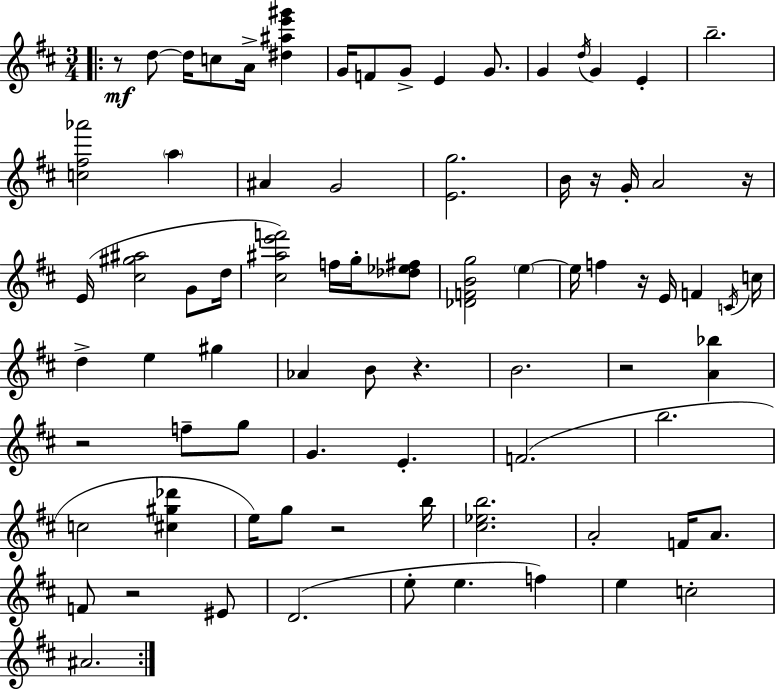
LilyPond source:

{
  \clef treble
  \numericTimeSignature
  \time 3/4
  \key d \major
  \repeat volta 2 { \bar ".|:" r8\mf d''8~ d''16 c''8 a'16-> <dis'' ais'' e''' gis'''>4 | g'16 f'8 g'8-> e'4 g'8. | g'4 \acciaccatura { d''16 } g'4 e'4-. | b''2.-- | \break <c'' fis'' aes'''>2 \parenthesize a''4 | ais'4 g'2 | <e' g''>2. | b'16 r16 g'16-. a'2 r16 | \break e'16( <cis'' gis'' ais''>2 g'8 d''16 | <cis'' ais'' e''' f'''>2) f''16 g''16-. <des'' ees'' fis''>8 | <des' f' b' g''>2 \parenthesize e''4~ | e''16 f''4 r16 e'16 f'4 \acciaccatura { c'16 } c''16 | \break d''4-> e''4 gis''4 | aes'4 b'8 r4. | b'2. | r2 <a' bes''>4 | \break r2 f''8-- g''8 | g'4. e'4.-. | f'2.( | b''2. | \break c''2 <cis'' gis'' des'''>4 | e''16) g''8 r2 b''16 | <cis'' ees'' b''>2. | a'2-. f'16 a'8. | \break f'8 r2 eis'8 | d'2.( | e''8-. e''4. f''4) | e''4 c''2-. | \break ais'2. | }
}